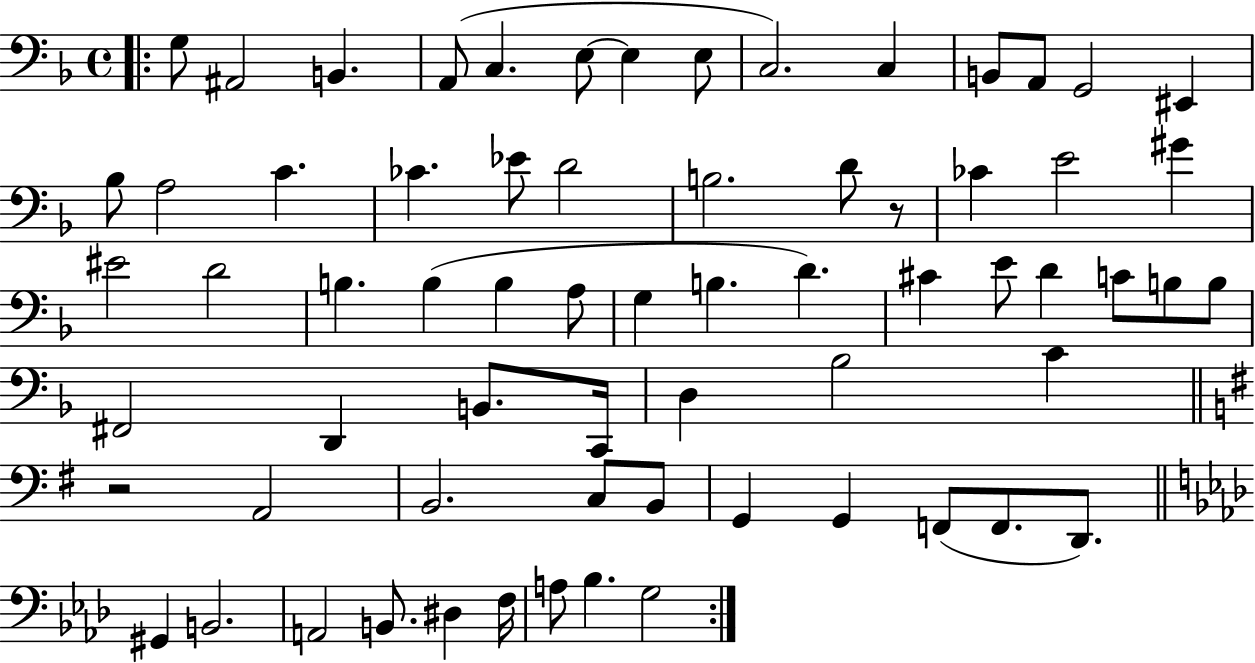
{
  \clef bass
  \time 4/4
  \defaultTimeSignature
  \key f \major
  \repeat volta 2 { \bar ".|:" g8 ais,2 b,4. | a,8( c4. e8~ e4 e8 | c2.) c4 | b,8 a,8 g,2 eis,4 | \break bes8 a2 c'4. | ces'4. ees'8 d'2 | b2. d'8 r8 | ces'4 e'2 gis'4 | \break eis'2 d'2 | b4. b4( b4 a8 | g4 b4. d'4.) | cis'4 e'8 d'4 c'8 b8 b8 | \break fis,2 d,4 b,8. c,16 | d4 bes2 c'4 | \bar "||" \break \key g \major r2 a,2 | b,2. c8 b,8 | g,4 g,4 f,8( f,8. d,8.) | \bar "||" \break \key f \minor gis,4 b,2. | a,2 b,8. dis4 f16 | a8 bes4. g2 | }
}